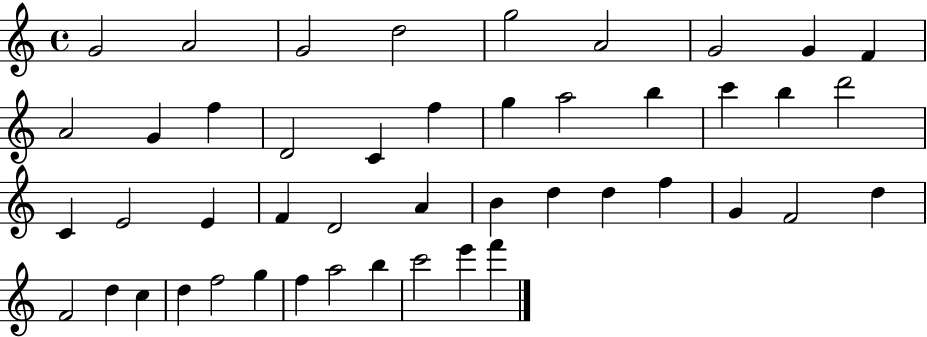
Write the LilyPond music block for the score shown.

{
  \clef treble
  \time 4/4
  \defaultTimeSignature
  \key c \major
  g'2 a'2 | g'2 d''2 | g''2 a'2 | g'2 g'4 f'4 | \break a'2 g'4 f''4 | d'2 c'4 f''4 | g''4 a''2 b''4 | c'''4 b''4 d'''2 | \break c'4 e'2 e'4 | f'4 d'2 a'4 | b'4 d''4 d''4 f''4 | g'4 f'2 d''4 | \break f'2 d''4 c''4 | d''4 f''2 g''4 | f''4 a''2 b''4 | c'''2 e'''4 f'''4 | \break \bar "|."
}